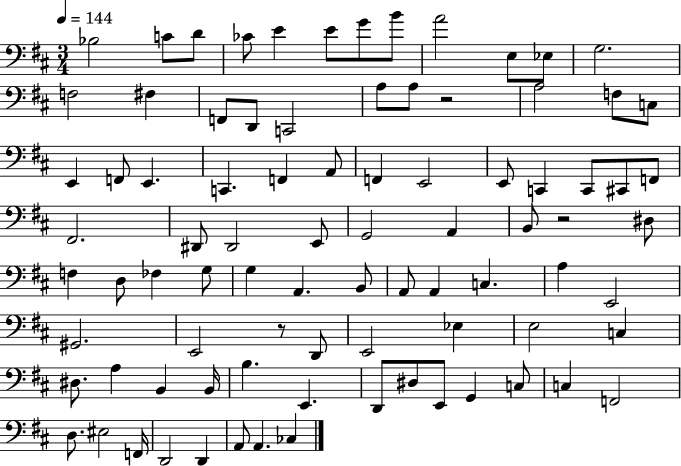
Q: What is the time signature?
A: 3/4